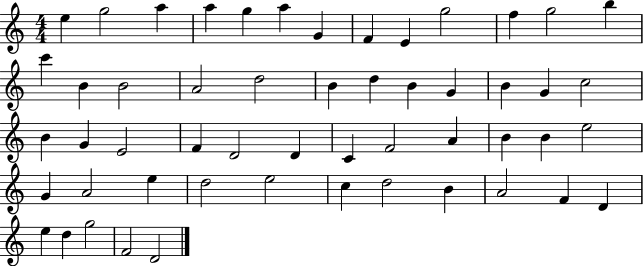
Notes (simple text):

E5/q G5/h A5/q A5/q G5/q A5/q G4/q F4/q E4/q G5/h F5/q G5/h B5/q C6/q B4/q B4/h A4/h D5/h B4/q D5/q B4/q G4/q B4/q G4/q C5/h B4/q G4/q E4/h F4/q D4/h D4/q C4/q F4/h A4/q B4/q B4/q E5/h G4/q A4/h E5/q D5/h E5/h C5/q D5/h B4/q A4/h F4/q D4/q E5/q D5/q G5/h F4/h D4/h